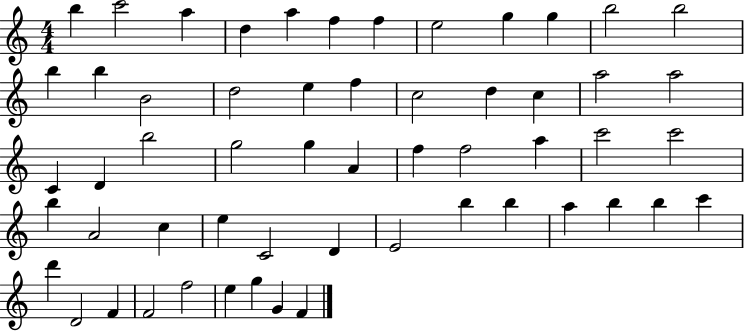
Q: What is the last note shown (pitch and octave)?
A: F4